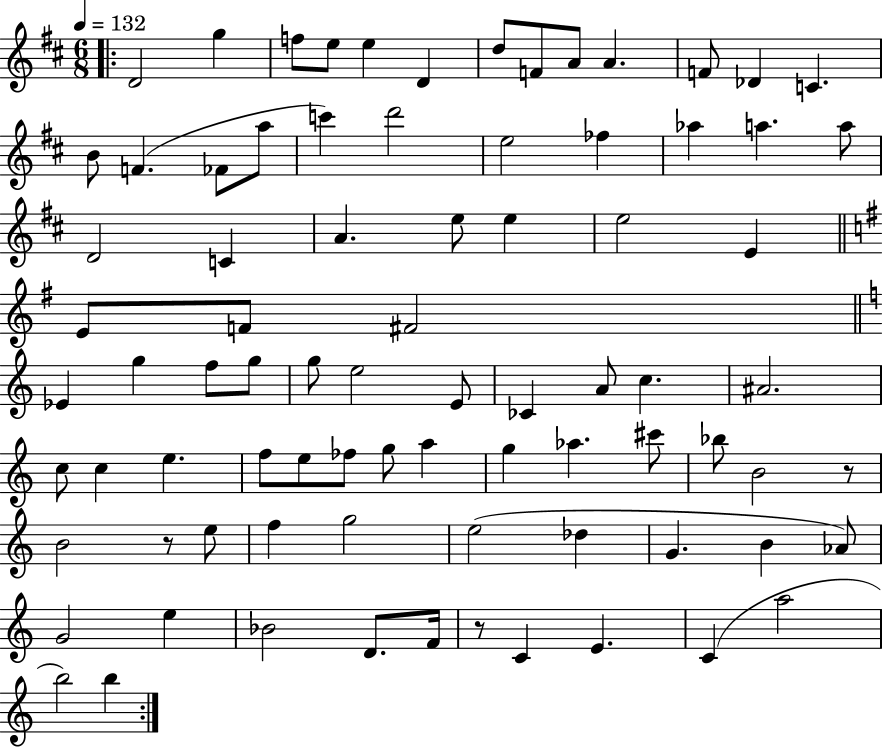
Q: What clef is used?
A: treble